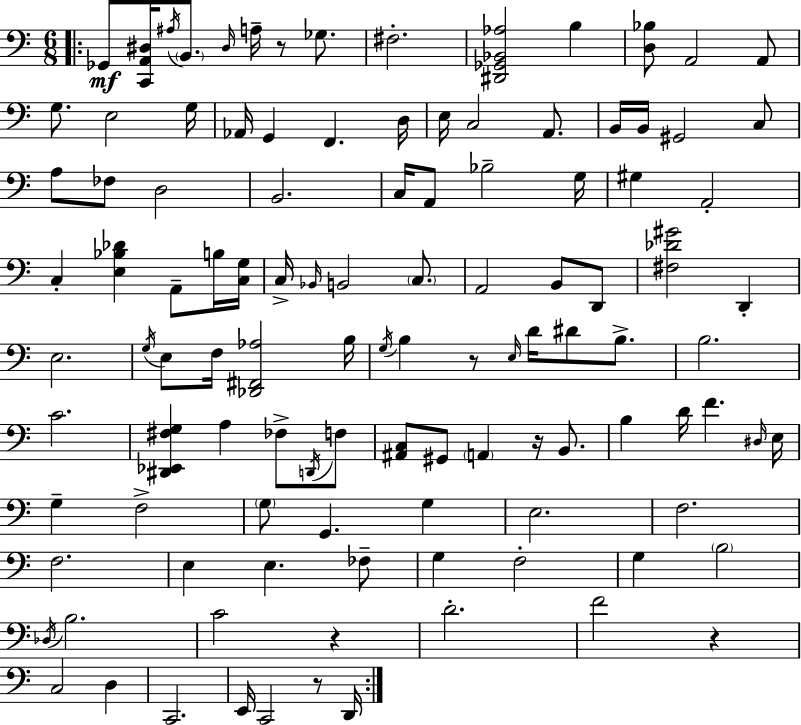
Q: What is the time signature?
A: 6/8